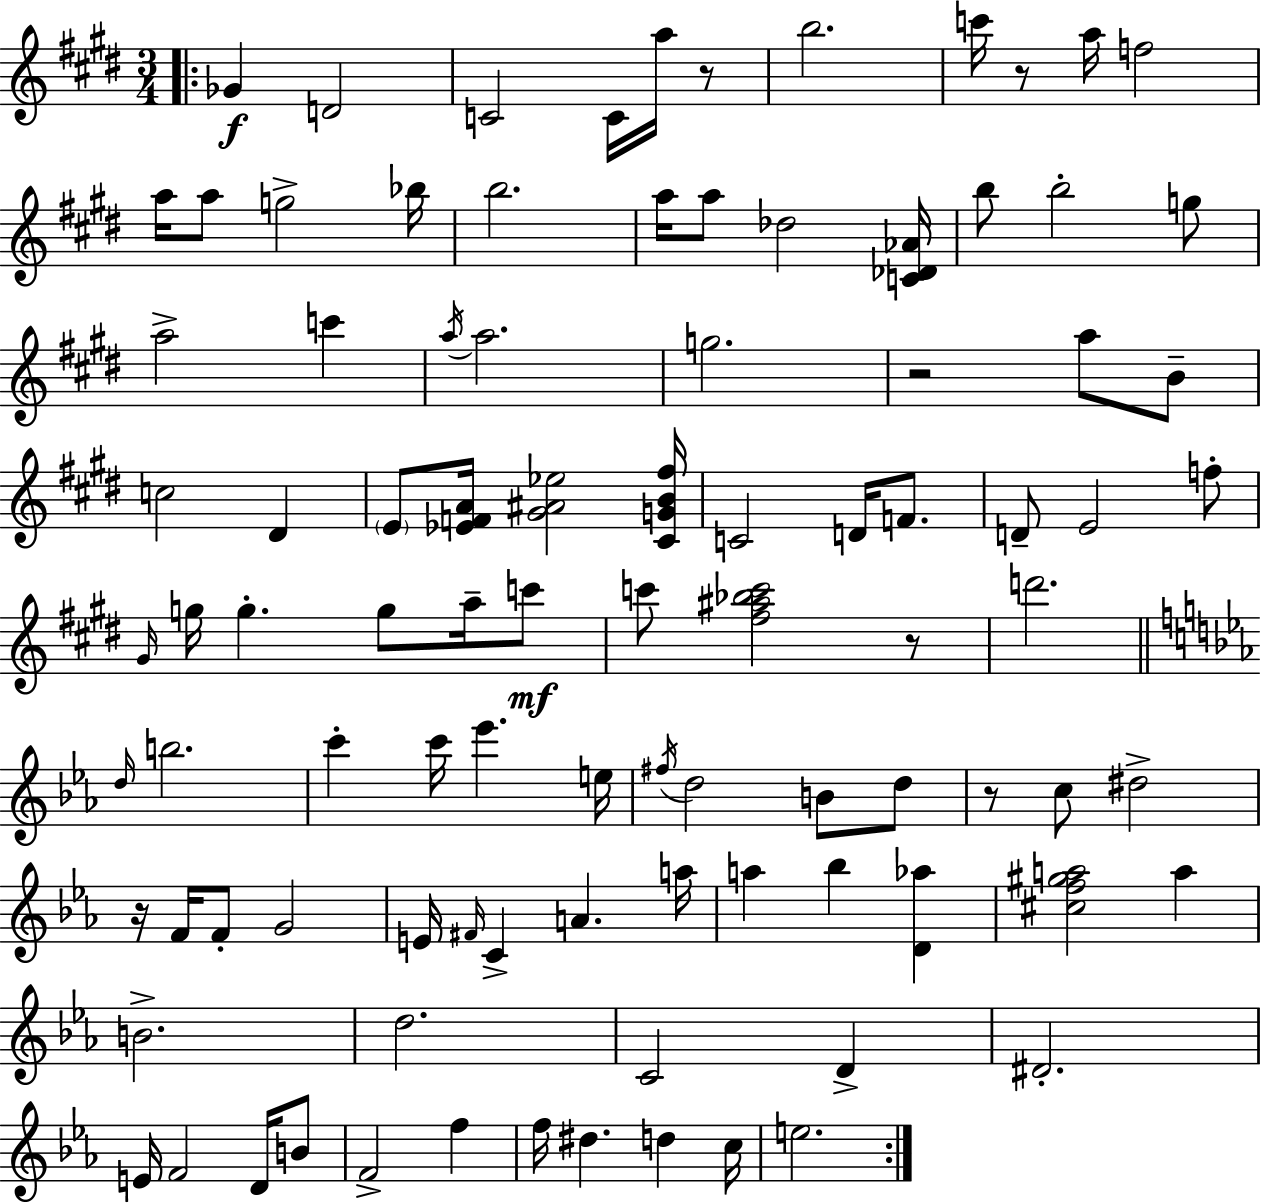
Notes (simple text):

Gb4/q D4/h C4/h C4/s A5/s R/e B5/h. C6/s R/e A5/s F5/h A5/s A5/e G5/h Bb5/s B5/h. A5/s A5/e Db5/h [C4,Db4,Ab4]/s B5/e B5/h G5/e A5/h C6/q {A5/s} A5/h. G5/h. R/h A5/e B4/e C5/h D#4/q E4/e [Eb4,F4,A4]/s [G#4,A#4,Eb5]/h [C#4,G4,B4,F#5]/s C4/h D4/s F4/e. D4/e E4/h F5/e {G#4/s} G5/s G5/q. G5/e A5/s C6/e C6/e [F#5,A#5,Bb5,C6]/h R/e D6/h. {D5/s} B5/h. C6/q C6/s Eb6/q. E5/s {F#5/s} D5/h B4/e D5/e R/e C5/e D#5/h R/s F4/s F4/e G4/h E4/s {F#4/s} C4/q A4/q. A5/s A5/q Bb5/q [D4,Ab5]/q [C#5,F5,G#5,A5]/h A5/q B4/h. D5/h. C4/h D4/q D#4/h. E4/s F4/h D4/s B4/e F4/h F5/q F5/s D#5/q. D5/q C5/s E5/h.